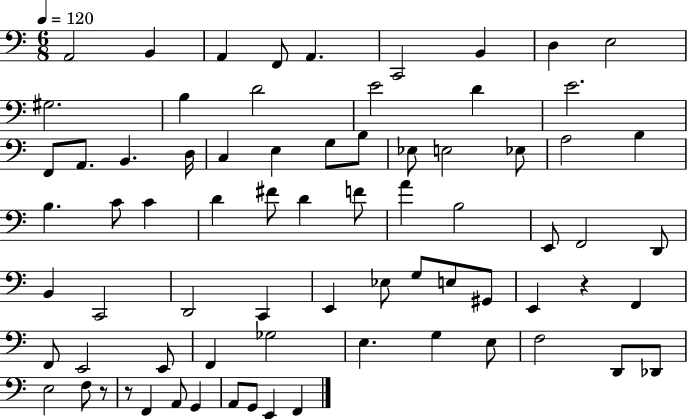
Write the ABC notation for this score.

X:1
T:
M:6/8
L:1/8
Q:1/4=120
K:C clef=bass
A,,4 B,,2 | A,,2 F,, A,,3 | C,,4 B,,2 | D,2 E,4 |
^G,6 | B,2 D4 | E4 D2 | E6 |
F,, A,,3/2 B,,3 D,/2 | C,2 E,2 G, B, | _E, =E,4 _E, | A,4 B,2 |
B,3 C C2 | D2 ^F D2 =F | A2 B,4 | E,, F,,4 D,, |
B,,2 C,,4 | D,,4 C,,2 | E,,2 _E, G, =E, ^G,, | E,,2 z2 F,,2 |
F,, E,,4 E,, | F,,2 _G,4 | E,3 G,2 E, | F,4 D,, _D,, |
E,4 F, z | z F,,2 A,, G,,2 | A,, G,, E,,2 F,,2 |]